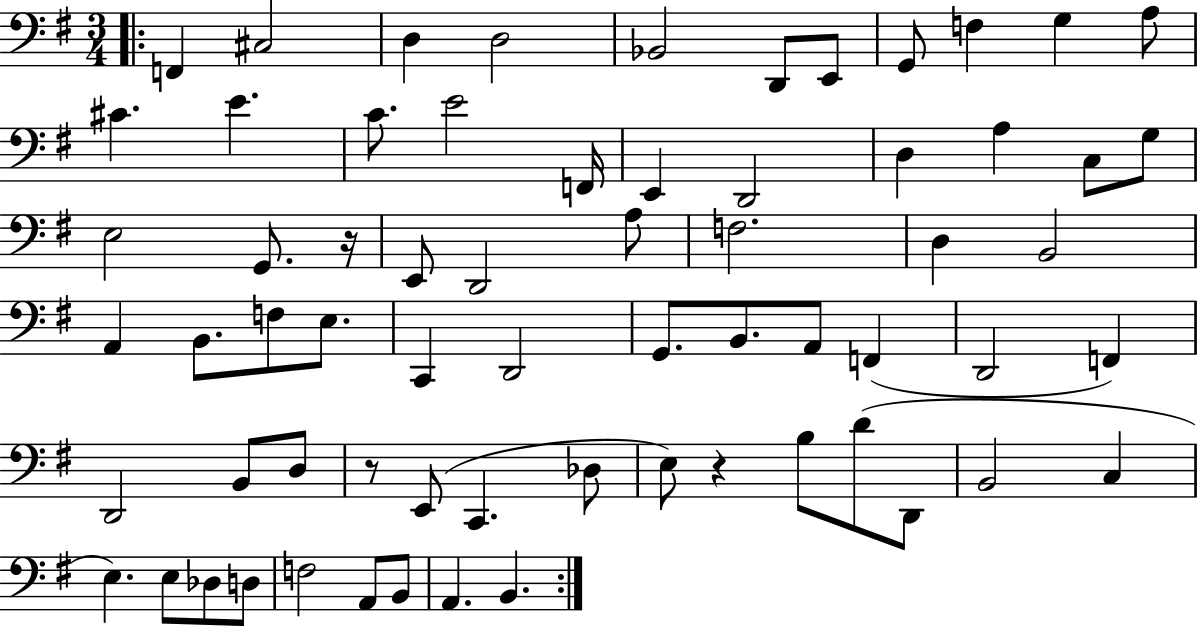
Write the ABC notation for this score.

X:1
T:
M:3/4
L:1/8
K:G clef=bass
|: =F,,2 ^C,4 | D,2 D,4 | _B,,4 D,, E,, | G,, =F,2 G,2 A, |
^C3 E3 | C3/2 E4 =F,,/2 | E,,2 D,,4 | D,2 A,2 C, G, |
E,4 G,,3/2 z/2 | E,, D,,4 A, | =F,6 | D,2 B,,4 |
A,,2 B,,3/2 =F, E,3/2 | C,,2 D,,4 | G,,3/2 B,,3/2 A,, (=F,,2 | D,,4 =F,,2) |
D,,4 B,, D, | z (E,, C,,3 _D, | E,) z2 B, (D D,, | B,,4 C,2 |
E,3) E, _D, =D, | =F,4 A,, B,, | A,,3 B,,3 :|